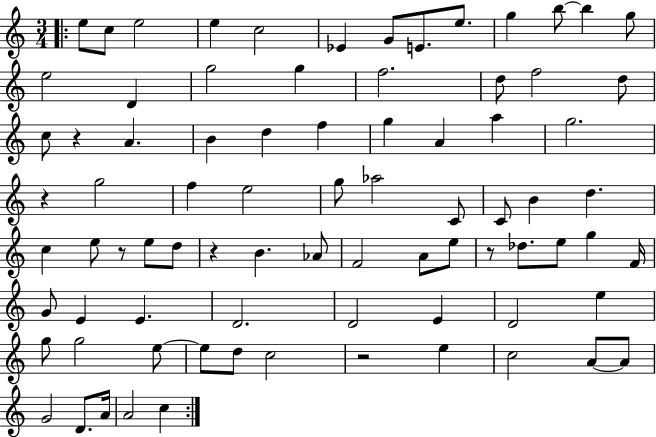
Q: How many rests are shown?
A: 6